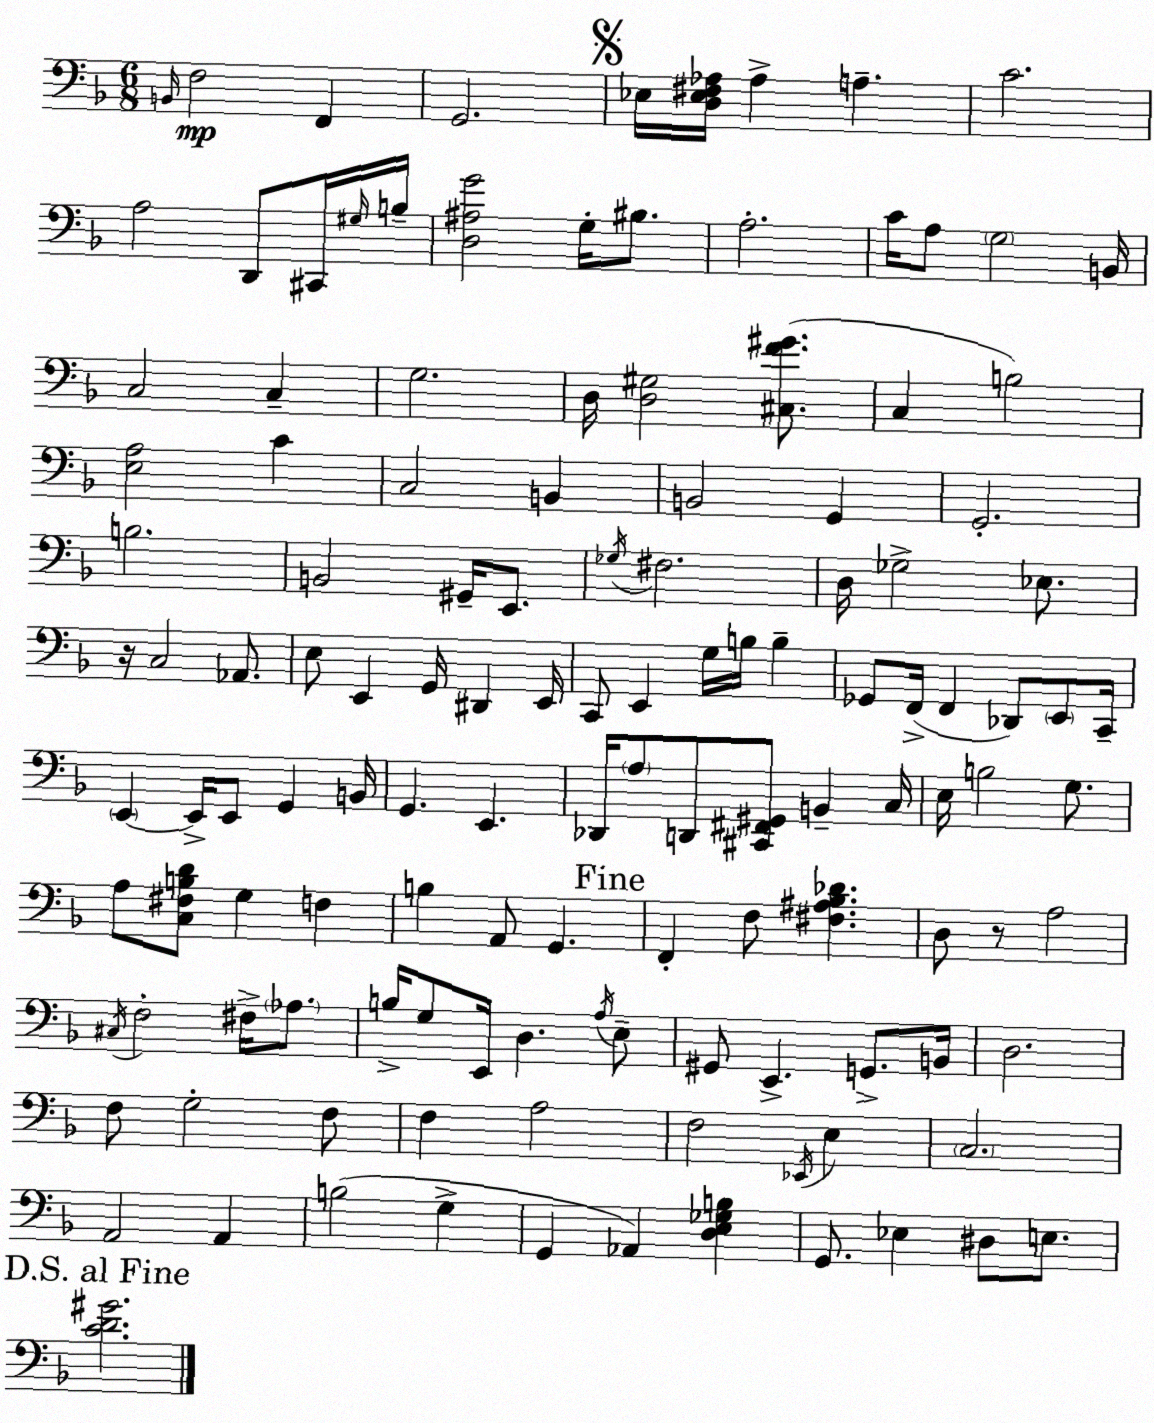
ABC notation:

X:1
T:
M:6/8
L:1/8
K:Dm clef=bass
{=B,,/2} !mp!F,4 F,,2 | G,,6 !segno!| _E,/2 [D,_E,^F,_A,]/2 !accent!_A,2 !tenuto!=A,3 | C6 |
A,4 D,, ^C,,/2 {^G,/2} !tenuto!=B,/2 | [D,^A,G]4 .G,/2 ^B,3/2 | .A,6 | C/2 A, G,4 =B,,/2 |
C,4 !tenuto!C,2 | G,6 | D,/2 [D,^G,]4 ([^C,F^G]3/2 | C,2 =B,4) |
[E,A,]4 C2 | C,4 =B,,2 | =B,,4 G,,2 | .G,,6 |
=B,6 | =B,,4 !tenuto!^G,,/2 E,,3/2 | {/_G,/2} ^F,6 | D,/2 !accent!_G,4 _E,3/2 |
z/2 C,4 _A,,3/2 | E, E,,2 G,,/2 ^D,,2 E,,/2 | C,, E,,2 G,/2 =B,/2 !tenuto!=B,2 | _G,, (!accent!F,,/2 F,,2 _D,,) E,, !tenuto!C,,/2 |
E,,2- !accent!E,,/2 E,, G,,2 =B,,/2 | G,,3 E,,3 | _D,,/2 A, =D,, [^C,,^F,,^G,,] !tenuto!=B,,2 =C,/2 | E,/2 =B,4 G,3/2 |
A, [C,^F,=B,D] G,2 =F,2 | =B,2 A,, G,,3 "^Fine"| .F,,2 F, [^F,^A,B,_D]3 | D, z A,4 |
{/^C,/2} .F,4 !accent!^F,/2 _A,3/2 | !accent!=B,/2 G, E,,/2 D,3 {/A,/2} !tenuto!E, | ^G,, !accent!E,,3 !accent!=G,,3/2 =B,,/2 | D,6 |
F, .G,4 F, | F,2 A,4 | F,4 {/_E,,/2} =E,2 | C,6 |
A,,4 A,,2 | (=B,4 !accent!G,2 | G,,2 _A,,2) [D,E,_G,=B,]2 | G,,3/2 _E,2 ^D, =E,3/2 |
[CD^G]6 "^D.S. al Fine"|]